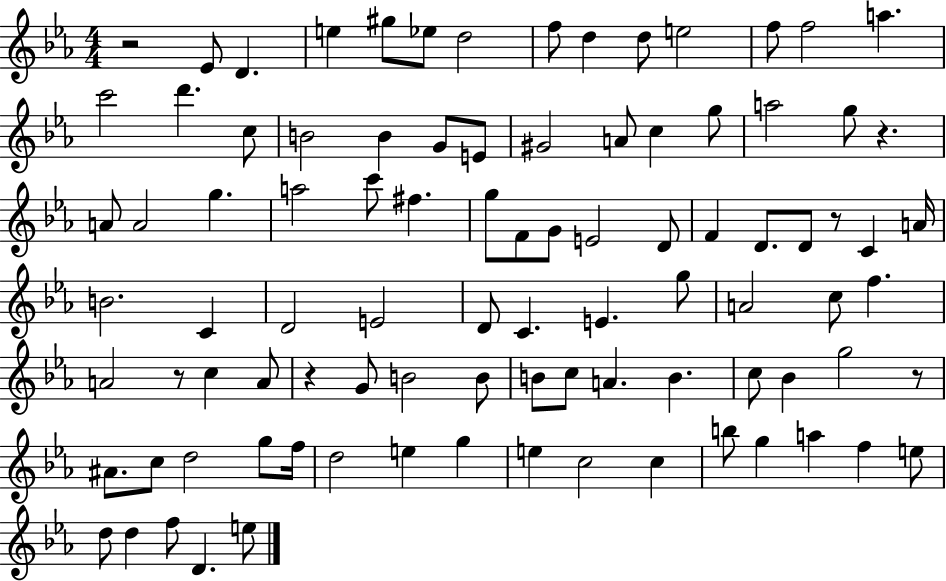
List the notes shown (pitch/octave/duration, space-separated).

R/h Eb4/e D4/q. E5/q G#5/e Eb5/e D5/h F5/e D5/q D5/e E5/h F5/e F5/h A5/q. C6/h D6/q. C5/e B4/h B4/q G4/e E4/e G#4/h A4/e C5/q G5/e A5/h G5/e R/q. A4/e A4/h G5/q. A5/h C6/e F#5/q. G5/e F4/e G4/e E4/h D4/e F4/q D4/e. D4/e R/e C4/q A4/s B4/h. C4/q D4/h E4/h D4/e C4/q. E4/q. G5/e A4/h C5/e F5/q. A4/h R/e C5/q A4/e R/q G4/e B4/h B4/e B4/e C5/e A4/q. B4/q. C5/e Bb4/q G5/h R/e A#4/e. C5/e D5/h G5/e F5/s D5/h E5/q G5/q E5/q C5/h C5/q B5/e G5/q A5/q F5/q E5/e D5/e D5/q F5/e D4/q. E5/e